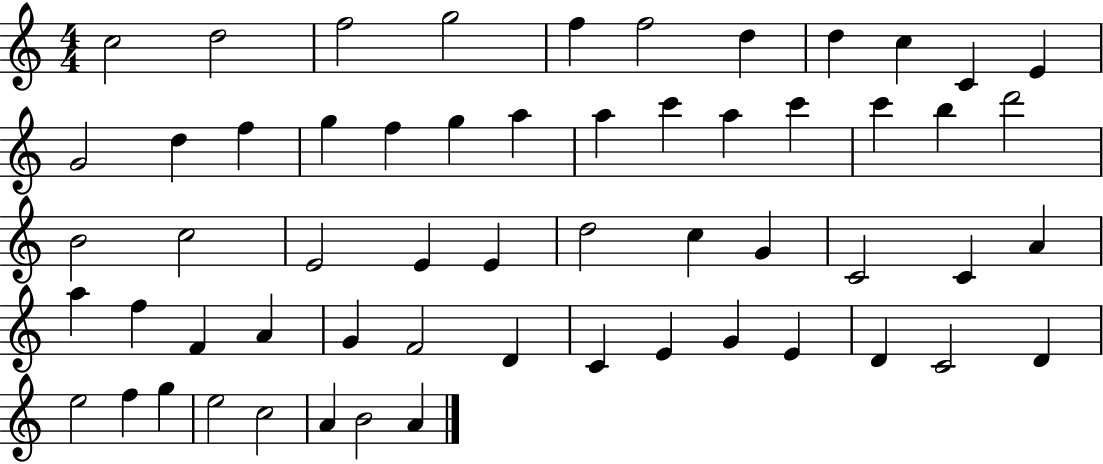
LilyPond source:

{
  \clef treble
  \numericTimeSignature
  \time 4/4
  \key c \major
  c''2 d''2 | f''2 g''2 | f''4 f''2 d''4 | d''4 c''4 c'4 e'4 | \break g'2 d''4 f''4 | g''4 f''4 g''4 a''4 | a''4 c'''4 a''4 c'''4 | c'''4 b''4 d'''2 | \break b'2 c''2 | e'2 e'4 e'4 | d''2 c''4 g'4 | c'2 c'4 a'4 | \break a''4 f''4 f'4 a'4 | g'4 f'2 d'4 | c'4 e'4 g'4 e'4 | d'4 c'2 d'4 | \break e''2 f''4 g''4 | e''2 c''2 | a'4 b'2 a'4 | \bar "|."
}